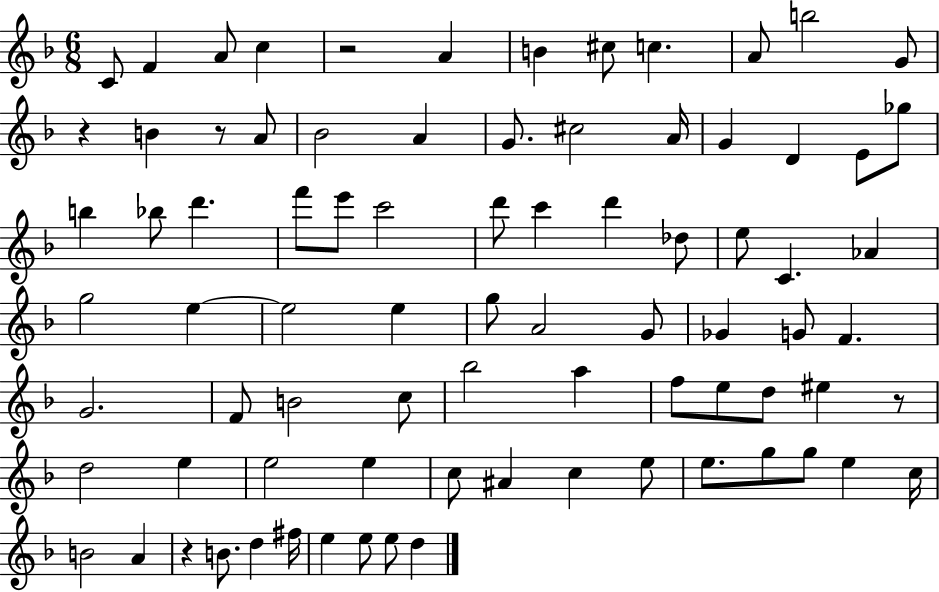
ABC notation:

X:1
T:
M:6/8
L:1/8
K:F
C F2 A c2 | z4 A2 | =B2 ^c =c3 | A =b4 G |
z2 =B2 z A | B4 A2 | G3/2 ^c4 A/2 | G2 D2 E _g |
=b2 _b d'3 | f' e' c'4 | d' c'2 d'2 _d | e C3 _A2 |
g4 e2- | e4 e2 | g A4 G | _G2 =G F3 |
G6 | F =B4 c | b4 a2 | f e d ^e2 z |
d4 e2 | e4 e2 | c ^A2 c2 e | e3/2 g g e2 c/2 |
=B4 A2 | z2 =B3/2 d2 ^f/2 | e2 e e d2 |]